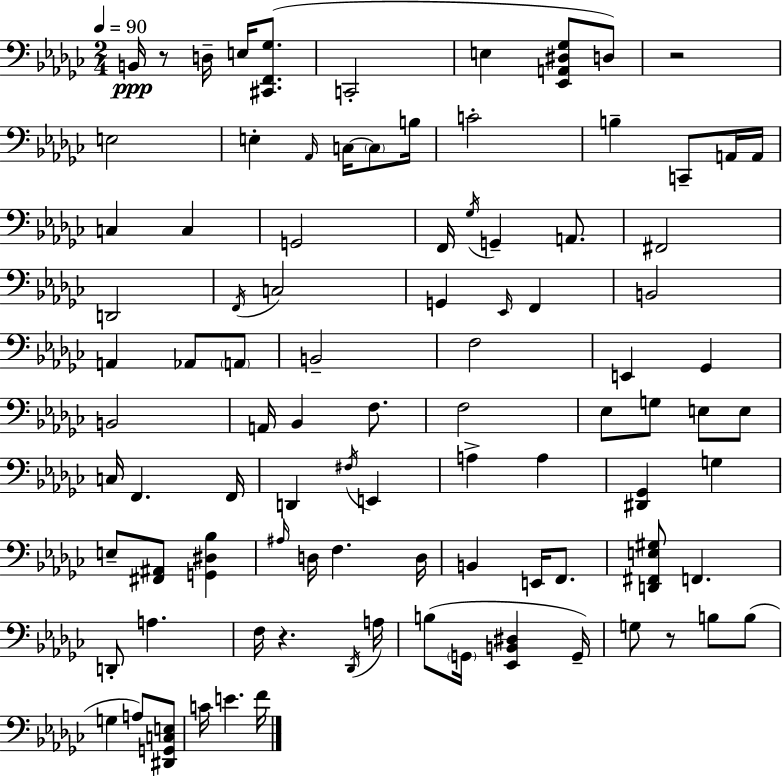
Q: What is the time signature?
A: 2/4